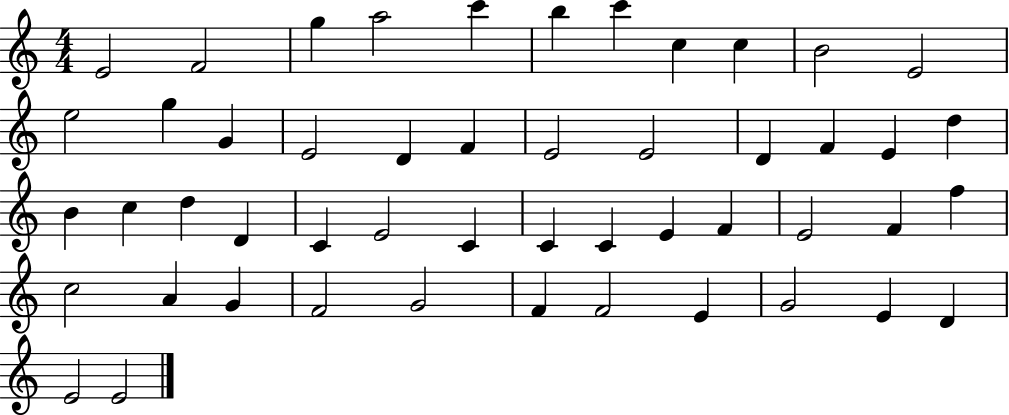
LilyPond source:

{
  \clef treble
  \numericTimeSignature
  \time 4/4
  \key c \major
  e'2 f'2 | g''4 a''2 c'''4 | b''4 c'''4 c''4 c''4 | b'2 e'2 | \break e''2 g''4 g'4 | e'2 d'4 f'4 | e'2 e'2 | d'4 f'4 e'4 d''4 | \break b'4 c''4 d''4 d'4 | c'4 e'2 c'4 | c'4 c'4 e'4 f'4 | e'2 f'4 f''4 | \break c''2 a'4 g'4 | f'2 g'2 | f'4 f'2 e'4 | g'2 e'4 d'4 | \break e'2 e'2 | \bar "|."
}